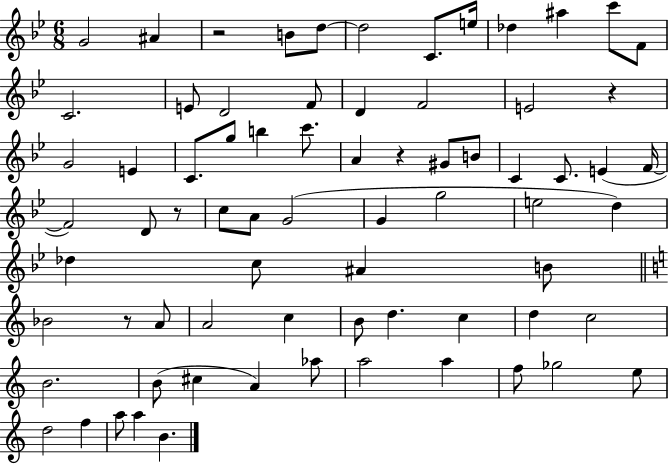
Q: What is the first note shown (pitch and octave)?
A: G4